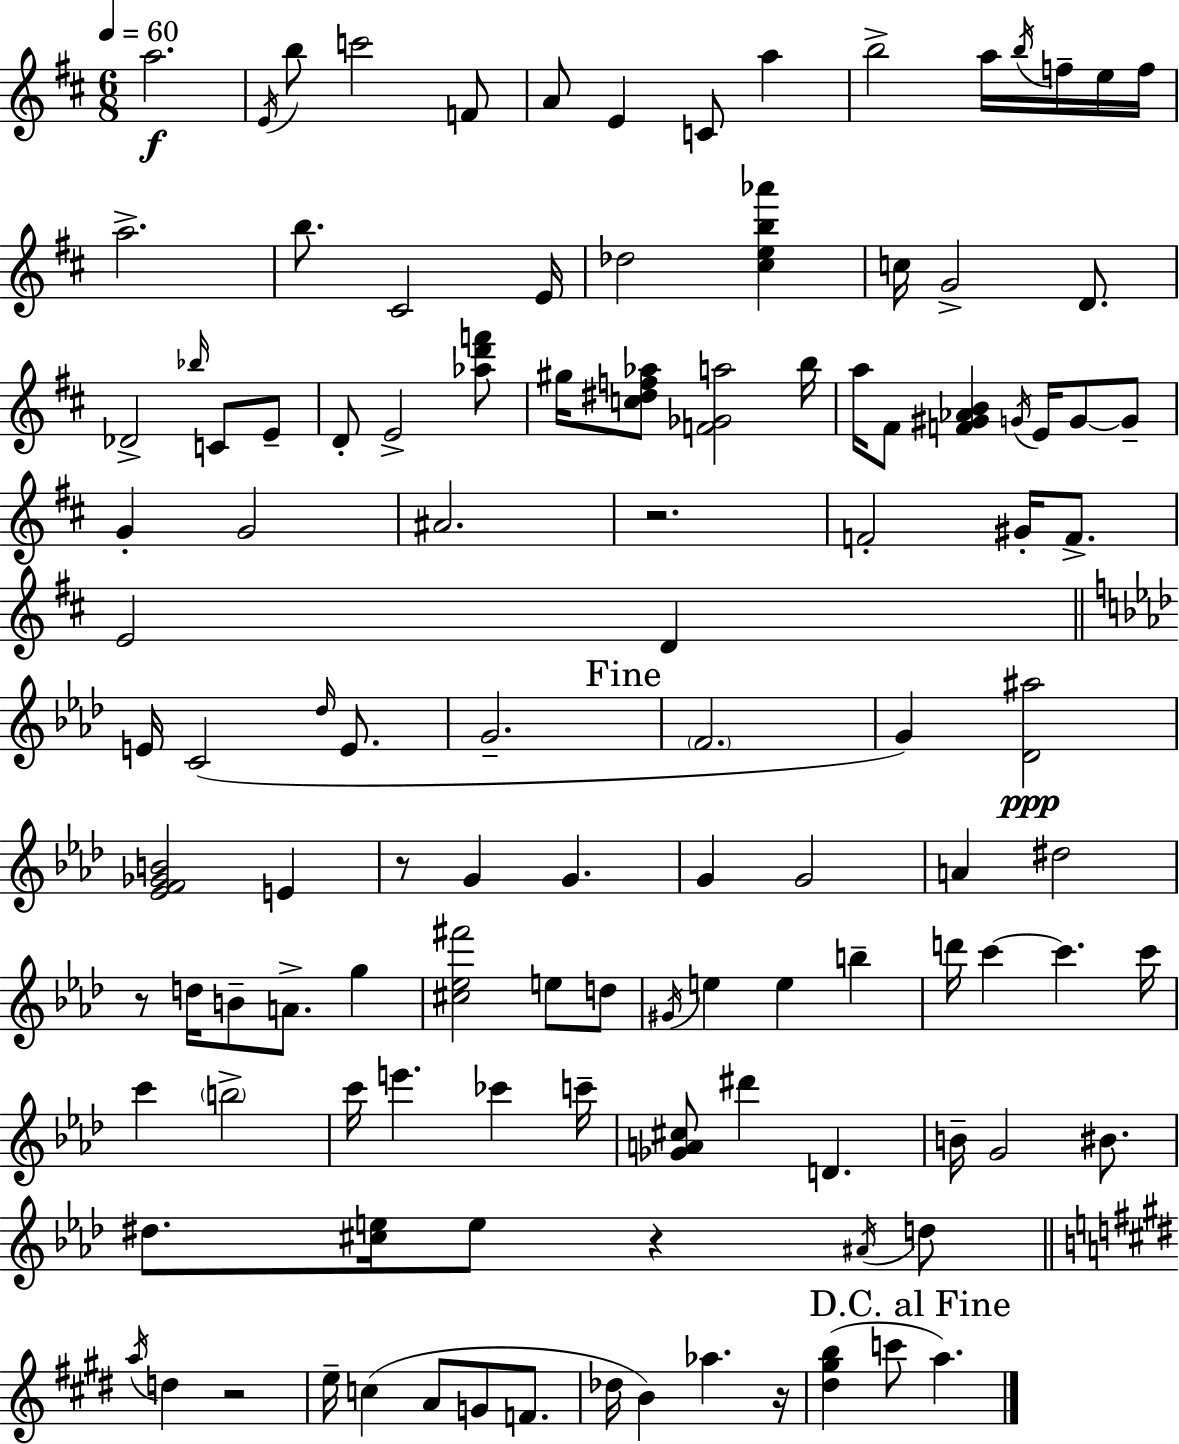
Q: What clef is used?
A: treble